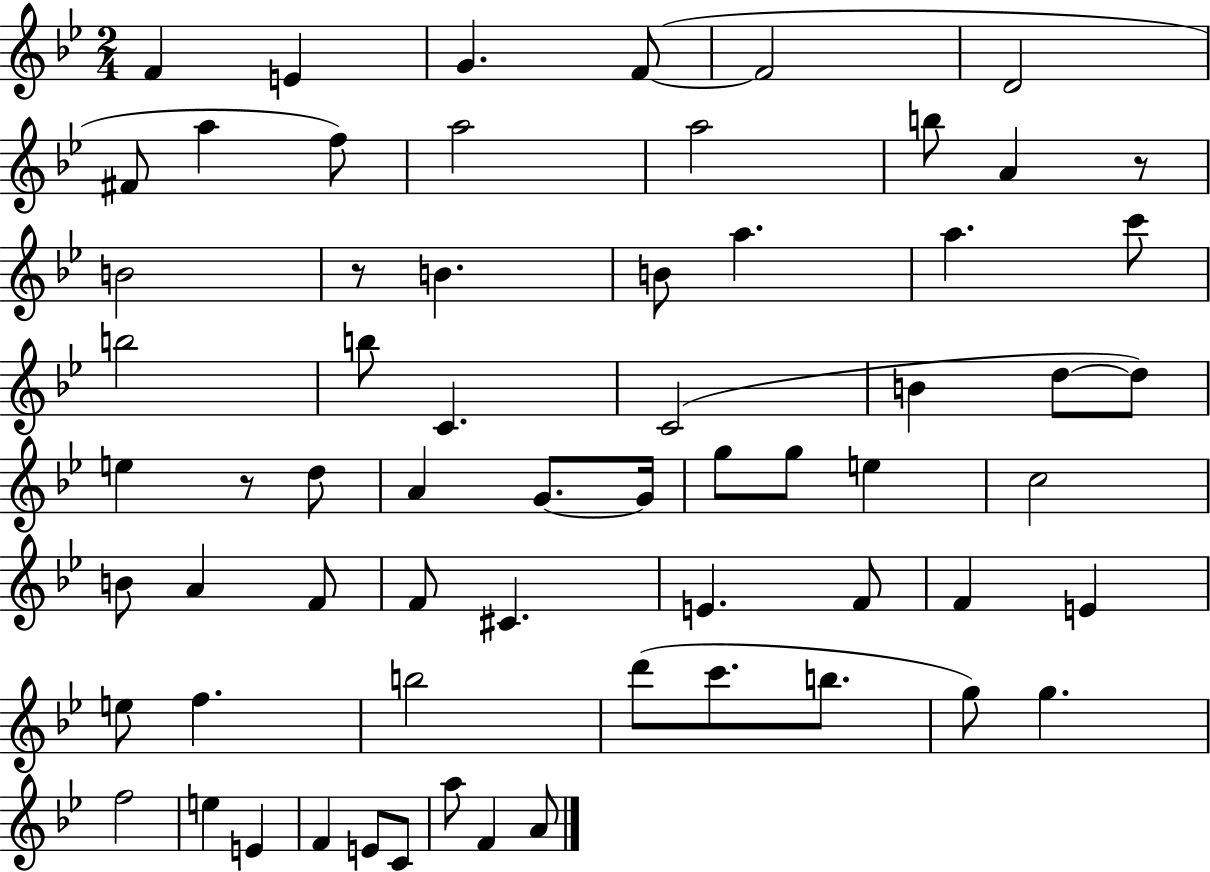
{
  \clef treble
  \numericTimeSignature
  \time 2/4
  \key bes \major
  f'4 e'4 | g'4. f'8~( | f'2 | d'2 | \break fis'8 a''4 f''8) | a''2 | a''2 | b''8 a'4 r8 | \break b'2 | r8 b'4. | b'8 a''4. | a''4. c'''8 | \break b''2 | b''8 c'4. | c'2( | b'4 d''8~ d''8) | \break e''4 r8 d''8 | a'4 g'8.~ g'16 | g''8 g''8 e''4 | c''2 | \break b'8 a'4 f'8 | f'8 cis'4. | e'4. f'8 | f'4 e'4 | \break e''8 f''4. | b''2 | d'''8( c'''8. b''8. | g''8) g''4. | \break f''2 | e''4 e'4 | f'4 e'8 c'8 | a''8 f'4 a'8 | \break \bar "|."
}